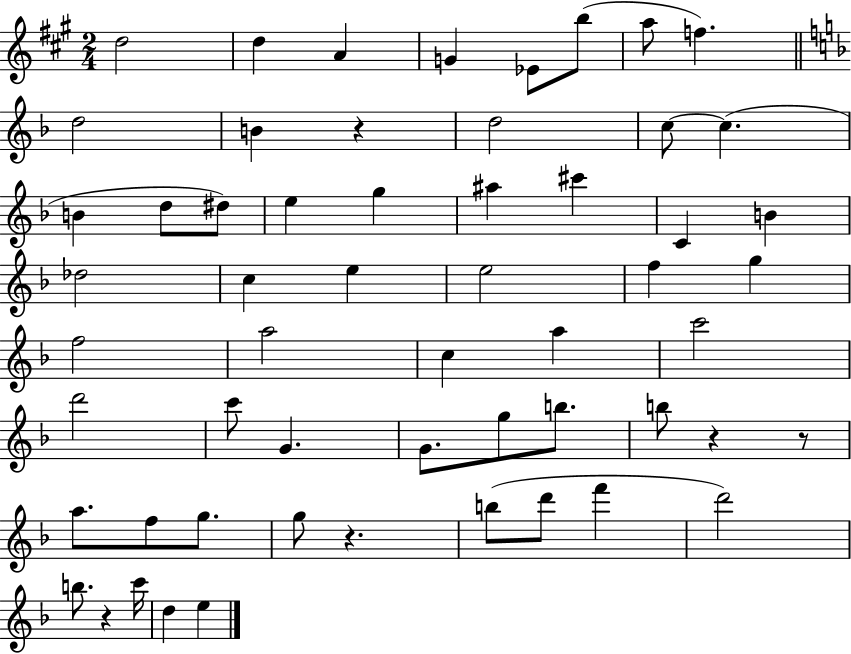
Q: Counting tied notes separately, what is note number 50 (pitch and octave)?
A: C6